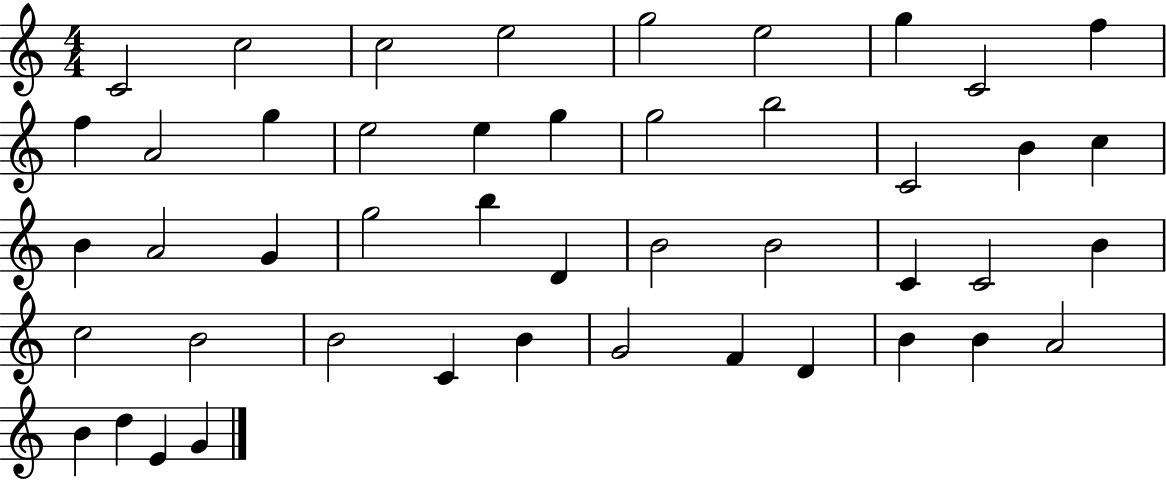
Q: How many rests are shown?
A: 0